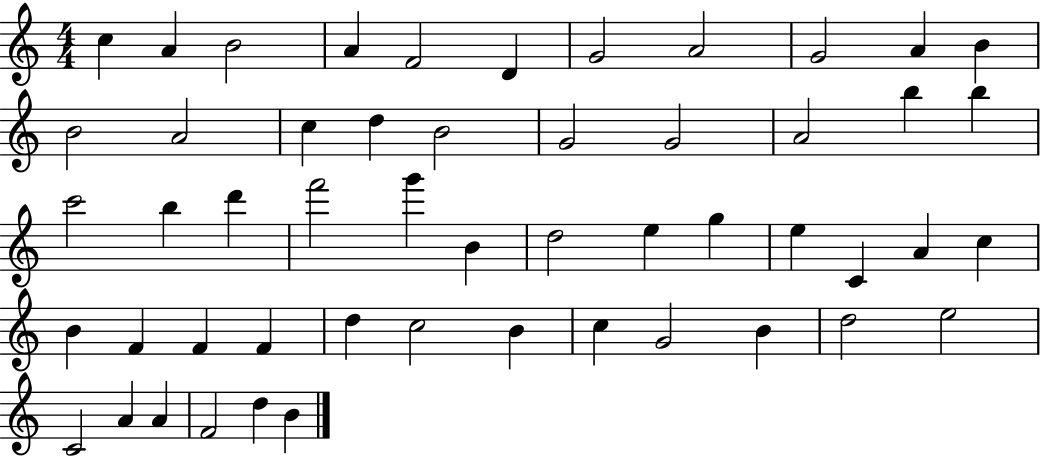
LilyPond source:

{
  \clef treble
  \numericTimeSignature
  \time 4/4
  \key c \major
  c''4 a'4 b'2 | a'4 f'2 d'4 | g'2 a'2 | g'2 a'4 b'4 | \break b'2 a'2 | c''4 d''4 b'2 | g'2 g'2 | a'2 b''4 b''4 | \break c'''2 b''4 d'''4 | f'''2 g'''4 b'4 | d''2 e''4 g''4 | e''4 c'4 a'4 c''4 | \break b'4 f'4 f'4 f'4 | d''4 c''2 b'4 | c''4 g'2 b'4 | d''2 e''2 | \break c'2 a'4 a'4 | f'2 d''4 b'4 | \bar "|."
}